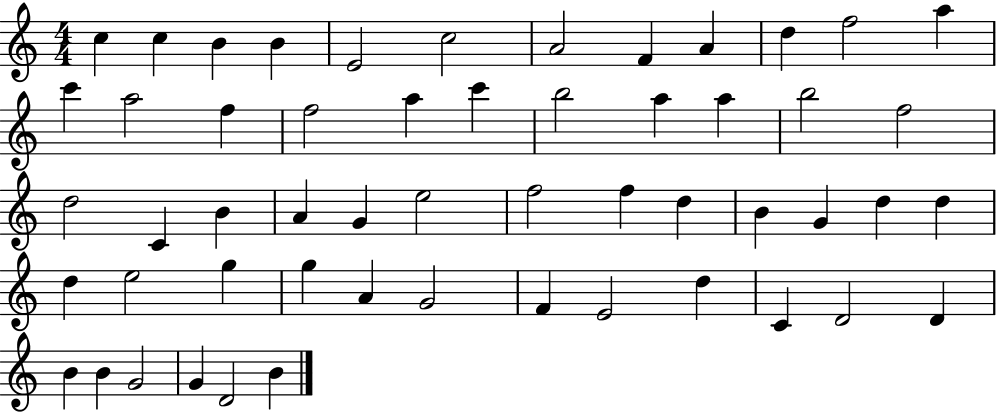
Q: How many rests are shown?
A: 0